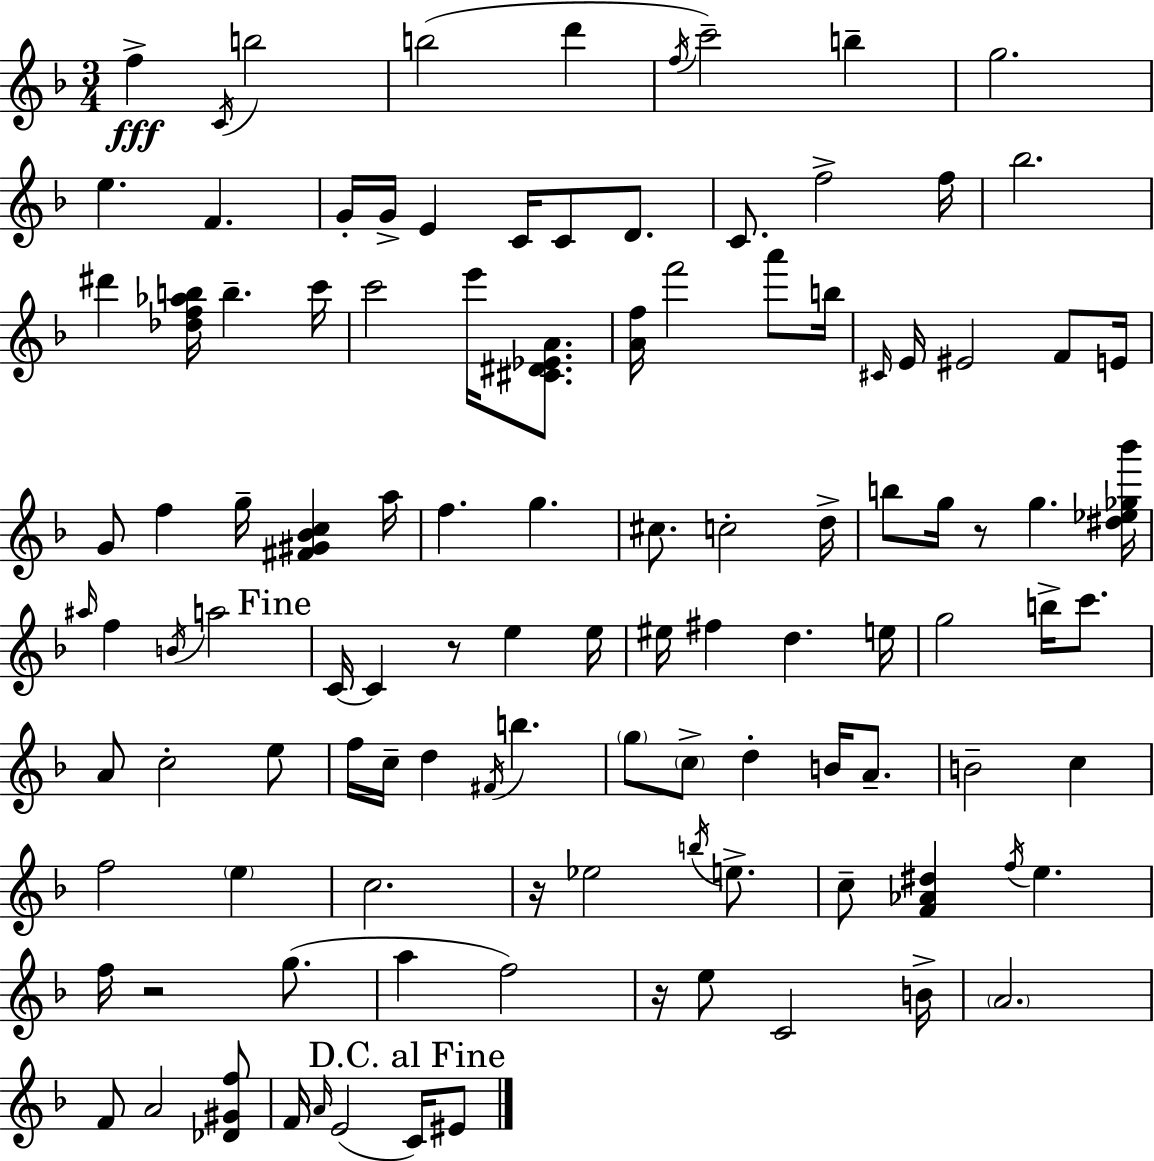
X:1
T:
M:3/4
L:1/8
K:Dm
!fff!!accent!f2 {/C/2} =b4 | (=b4 d'2 | {/f/2} !tenuto!c'4) !tenuto!=b2 | g6 |
e3 F3 | .G/2 !accent!G/2 E2 C/2 C D3/2 | C3/2 !accent!f4 f/2 | b6 |
^d'2 [_df_a=b]/2 !tenuto!=b3 c'/2 | c'4 e'/2 [^C^D_EA]3/2 | [Af]/2 f'4 a' =b/2 | {^C/2} E/2 ^E4 F =E/2 |
G f2 !tenuto!g/2 [^F^GBc]2 a/2 | f3 g3 | ^c3/2 .=c4 !accent!d/2 | =b g/2 z g3 [^d_e_g_b']/2 |
{^a/2} f2 {/=B/2} =a4 "^Fine"| C/2- C2 z e2 e/2 | ^e/2 ^f2 d3 =e/2 | g4 !accent!=b/2 c'3/2 |
A .c4 e | f/2 !tenuto!c/2 d2 {/^F/2} =b3 | g !accent!c .d2 =B/2 !tenuto!A3/2 | !tenuto!=B4 c2 |
f4 e2 | c6 | z/2 _e4 {/=b/2} !accent!=e3/2 | !tenuto!c [F_A^d]2 {/f/2} e3 |
f/2 z4 (g3/2 | a2 f4) | z/2 e C4 !accent!=B/2 | A6 |
F A4 [_D^Gf] | F/2 {A/2} (E4 C/2) ^E "^D.C. al Fine"|]